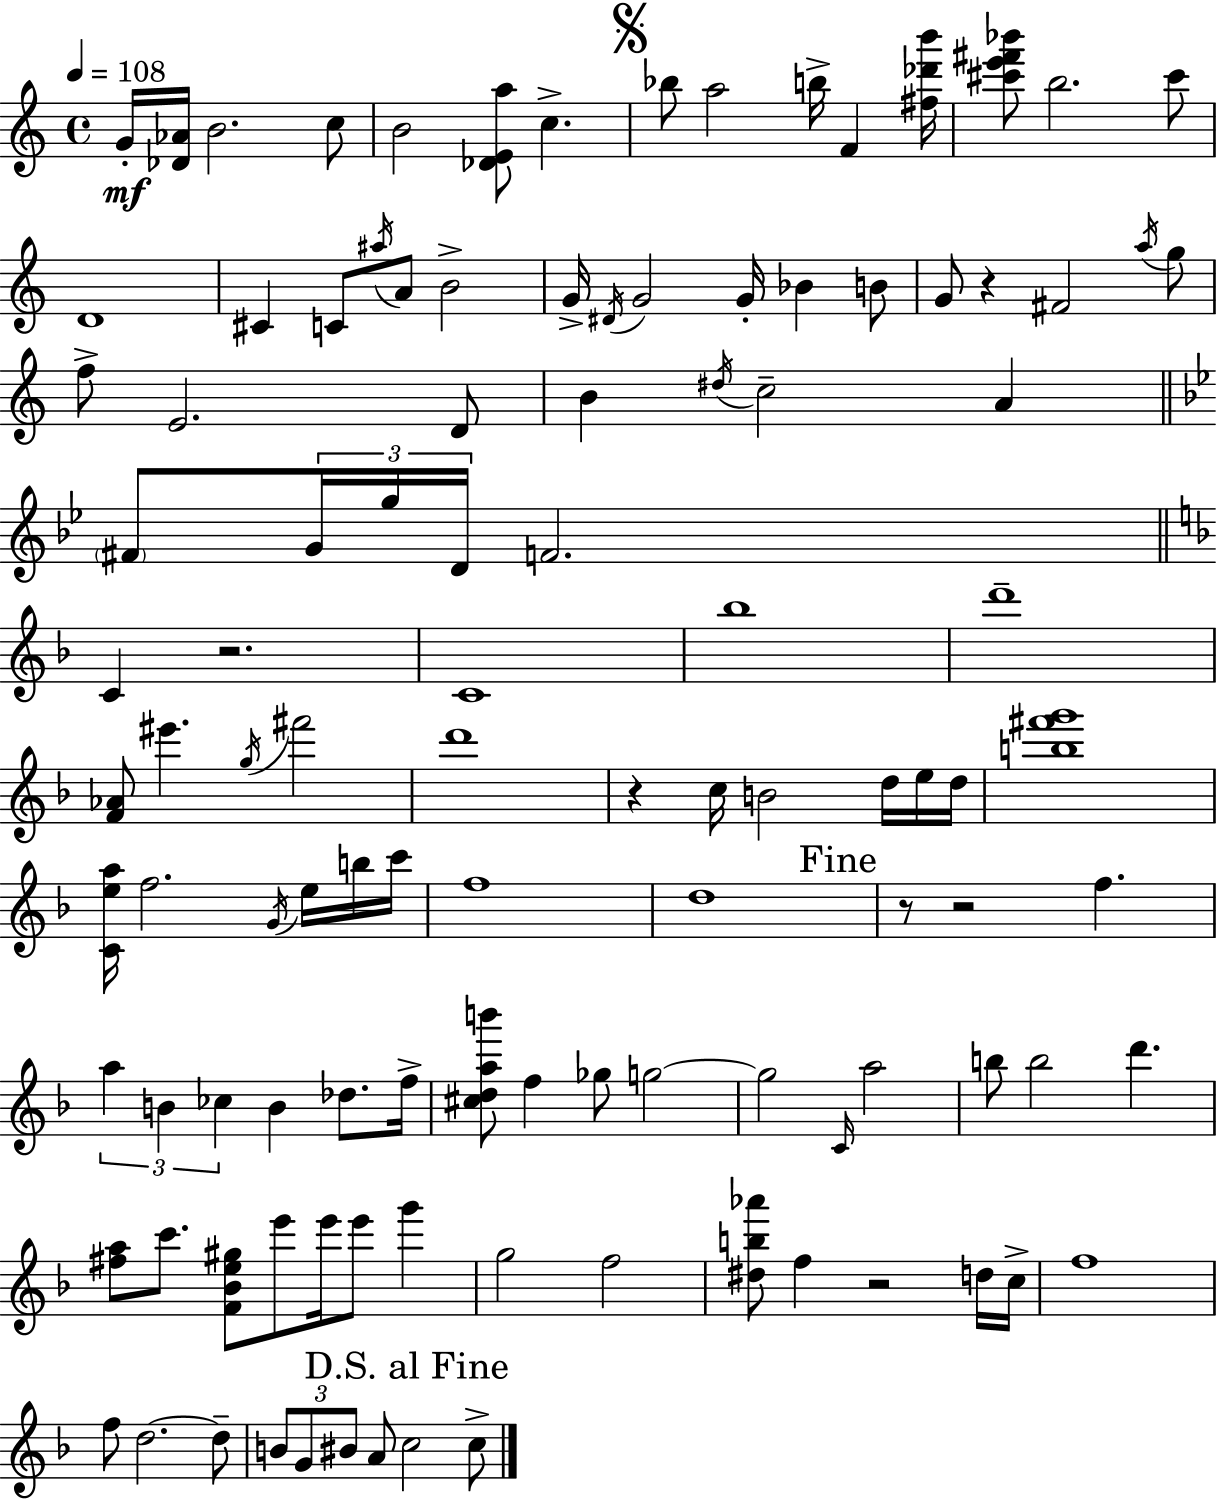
G4/s [Db4,Ab4]/s B4/h. C5/e B4/h [Db4,E4,A5]/e C5/q. Bb5/e A5/h B5/s F4/q [F#5,Db6,B6]/s [C#6,E6,F#6,Bb6]/e B5/h. C#6/e D4/w C#4/q C4/e {A#5/s} A4/e B4/h G4/s {D#4/s} G4/h G4/s Bb4/q B4/e G4/e R/q F#4/h {A5/s} G5/e F5/e E4/h. D4/e B4/q {D#5/s} C5/h A4/q F#4/e 3(G4/s G5/s D4/s) F4/h. C4/q R/h. C4/w Bb5/w D6/w [F4,Ab4]/e E#6/q. {G5/s} F#6/h D6/w R/q C5/s B4/h D5/s E5/s D5/s [B5,F#6,G6]/w [C4,E5,A5]/s F5/h. {G4/s} E5/s B5/s C6/s F5/w D5/w R/e R/h F5/q. 3(A5/q B4/q Cb5/q) B4/q Db5/e. F5/s [C#5,D5,A5,B6]/e F5/q Gb5/e G5/h G5/h {C4/s} A5/h B5/e B5/h D6/q. [F#5,A5]/e C6/e. [F4,Bb4,E5,G#5]/e E6/e E6/s E6/e G6/q G5/h F5/h [D#5,B5,Ab6]/e F5/q R/h D5/s C5/s F5/w F5/e D5/h. D5/e 3(B4/e G4/e B#4/e) A4/e C5/h C5/e